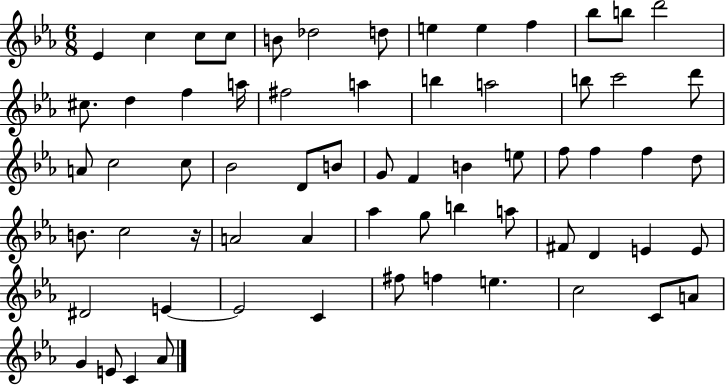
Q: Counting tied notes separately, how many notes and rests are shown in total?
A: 65